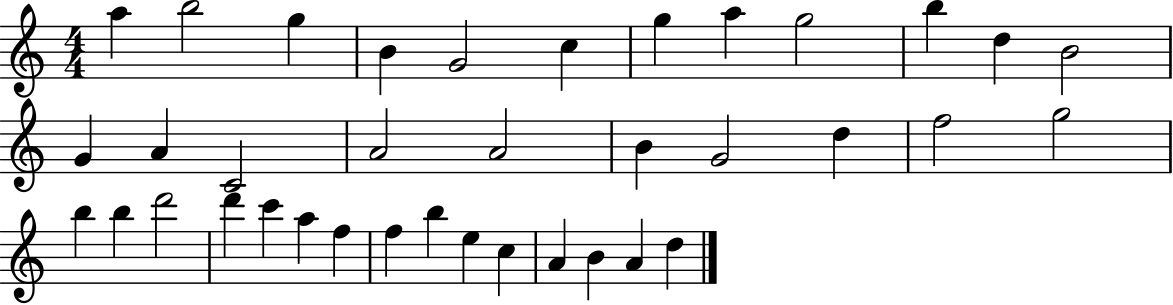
X:1
T:
M:4/4
L:1/8
K:C
a2 b4 g2 | B2 G4 c2 | g2 a2 g4 | b2 d2 B4 |
G2 A2 C4 | A4 A4 | B2 G4 d2 | f4 g4 |
b2 b2 d'4 | d'2 c'2 a2 f2 | f2 b2 e2 c2 | A2 B2 A2 d2 |]